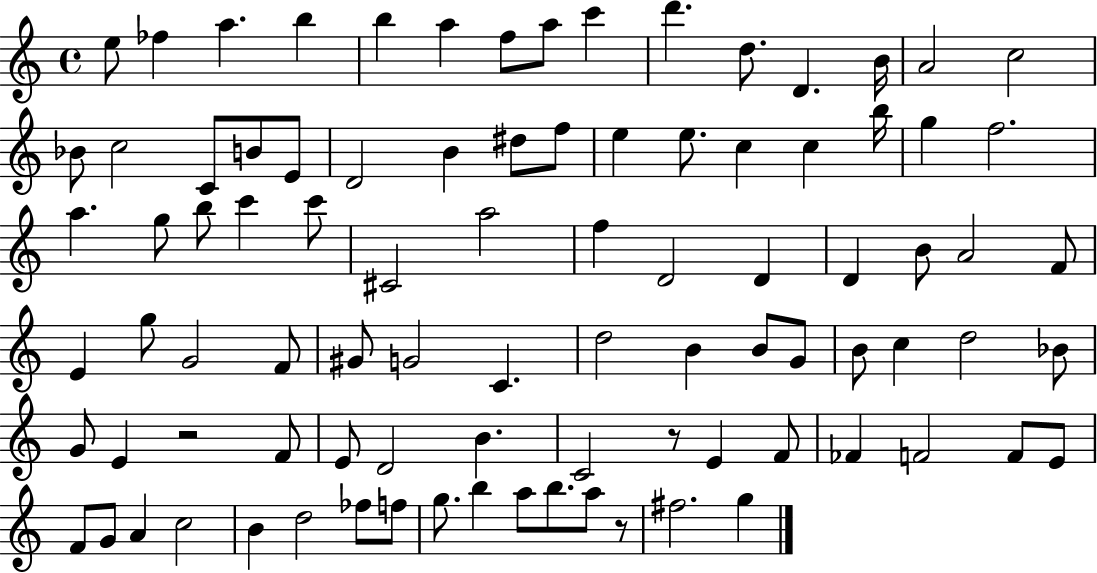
{
  \clef treble
  \time 4/4
  \defaultTimeSignature
  \key c \major
  e''8 fes''4 a''4. b''4 | b''4 a''4 f''8 a''8 c'''4 | d'''4. d''8. d'4. b'16 | a'2 c''2 | \break bes'8 c''2 c'8 b'8 e'8 | d'2 b'4 dis''8 f''8 | e''4 e''8. c''4 c''4 b''16 | g''4 f''2. | \break a''4. g''8 b''8 c'''4 c'''8 | cis'2 a''2 | f''4 d'2 d'4 | d'4 b'8 a'2 f'8 | \break e'4 g''8 g'2 f'8 | gis'8 g'2 c'4. | d''2 b'4 b'8 g'8 | b'8 c''4 d''2 bes'8 | \break g'8 e'4 r2 f'8 | e'8 d'2 b'4. | c'2 r8 e'4 f'8 | fes'4 f'2 f'8 e'8 | \break f'8 g'8 a'4 c''2 | b'4 d''2 fes''8 f''8 | g''8. b''4 a''8 b''8. a''8 r8 | fis''2. g''4 | \break \bar "|."
}